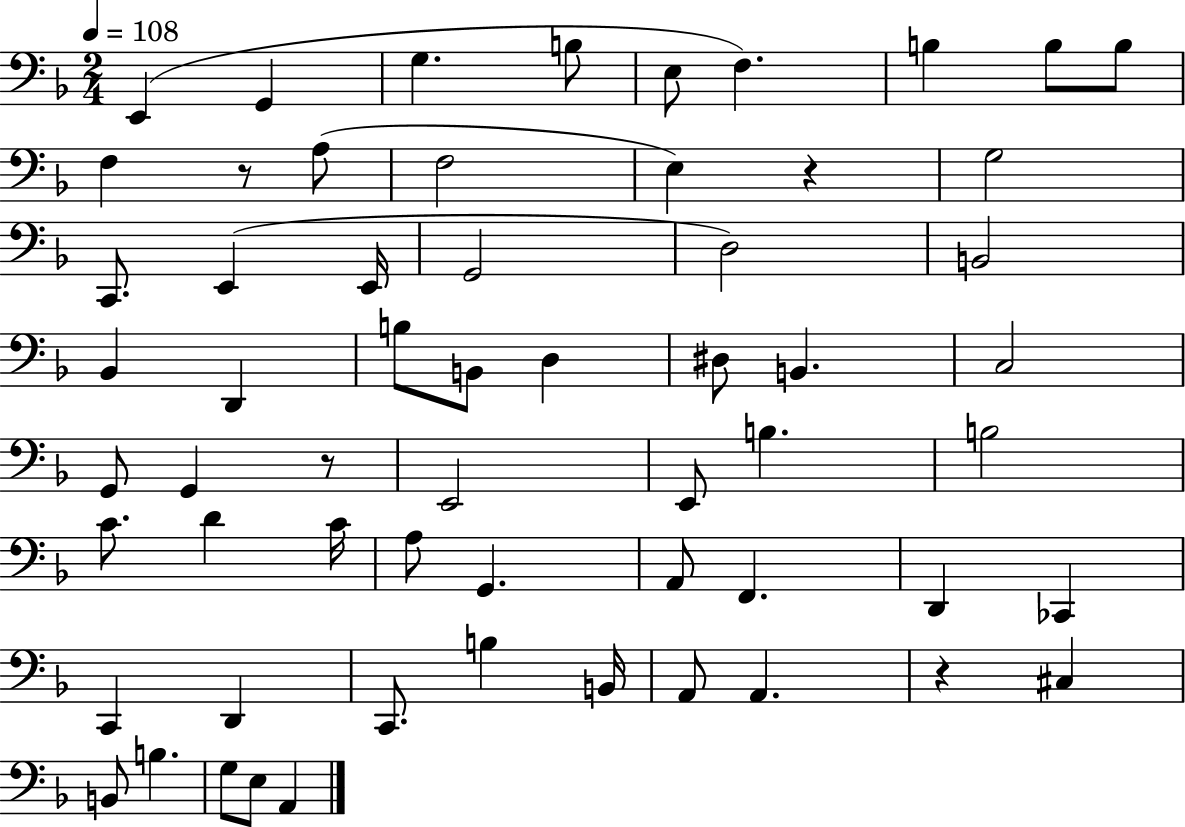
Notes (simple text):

E2/q G2/q G3/q. B3/e E3/e F3/q. B3/q B3/e B3/e F3/q R/e A3/e F3/h E3/q R/q G3/h C2/e. E2/q E2/s G2/h D3/h B2/h Bb2/q D2/q B3/e B2/e D3/q D#3/e B2/q. C3/h G2/e G2/q R/e E2/h E2/e B3/q. B3/h C4/e. D4/q C4/s A3/e G2/q. A2/e F2/q. D2/q Cb2/q C2/q D2/q C2/e. B3/q B2/s A2/e A2/q. R/q C#3/q B2/e B3/q. G3/e E3/e A2/q